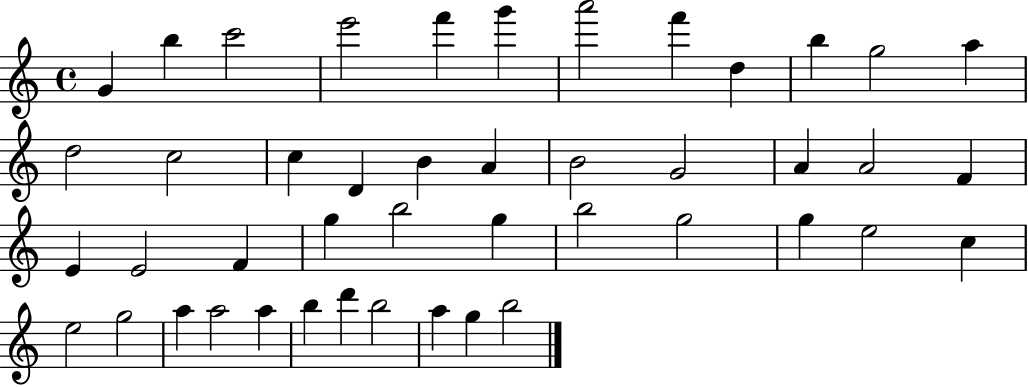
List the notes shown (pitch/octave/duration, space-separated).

G4/q B5/q C6/h E6/h F6/q G6/q A6/h F6/q D5/q B5/q G5/h A5/q D5/h C5/h C5/q D4/q B4/q A4/q B4/h G4/h A4/q A4/h F4/q E4/q E4/h F4/q G5/q B5/h G5/q B5/h G5/h G5/q E5/h C5/q E5/h G5/h A5/q A5/h A5/q B5/q D6/q B5/h A5/q G5/q B5/h